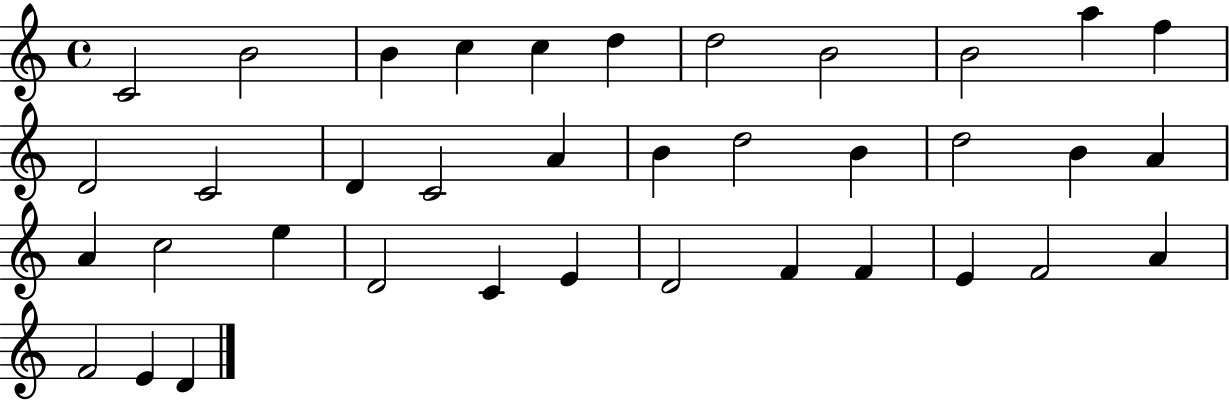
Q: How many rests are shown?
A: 0